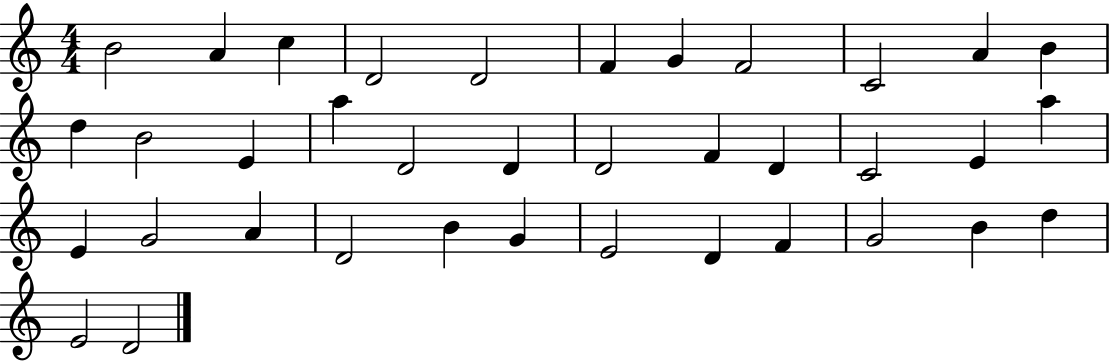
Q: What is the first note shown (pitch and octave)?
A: B4